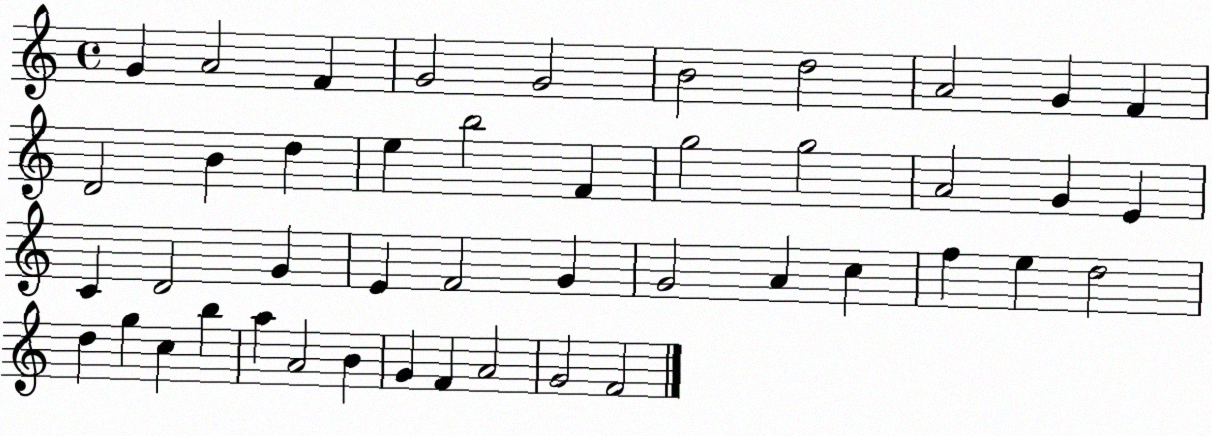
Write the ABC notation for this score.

X:1
T:
M:C
L:1/8
K:C
G2 A4 F2 | G4 G4 | B4 d4 | A4 G2 F2 |
D4 B2 d2 | e2 b4 F2 | g4 g4 | A4 G2 E2 |
C2 D4 G2 | E2 F4 G2 | G4 A2 c2 | f2 e2 d4 |
d2 g2 c2 b2 | a2 A4 B2 | G2 F2 A4 | G4 F4 |]